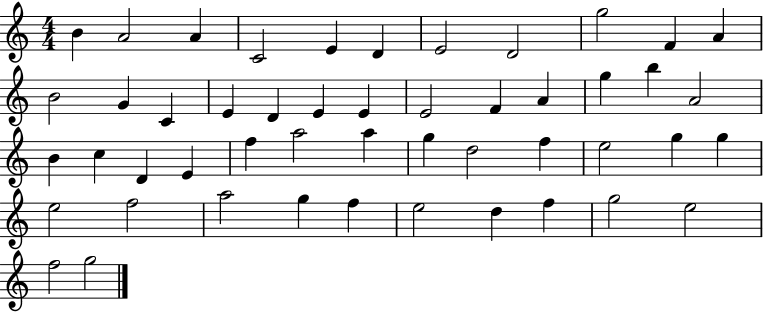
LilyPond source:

{
  \clef treble
  \numericTimeSignature
  \time 4/4
  \key c \major
  b'4 a'2 a'4 | c'2 e'4 d'4 | e'2 d'2 | g''2 f'4 a'4 | \break b'2 g'4 c'4 | e'4 d'4 e'4 e'4 | e'2 f'4 a'4 | g''4 b''4 a'2 | \break b'4 c''4 d'4 e'4 | f''4 a''2 a''4 | g''4 d''2 f''4 | e''2 g''4 g''4 | \break e''2 f''2 | a''2 g''4 f''4 | e''2 d''4 f''4 | g''2 e''2 | \break f''2 g''2 | \bar "|."
}